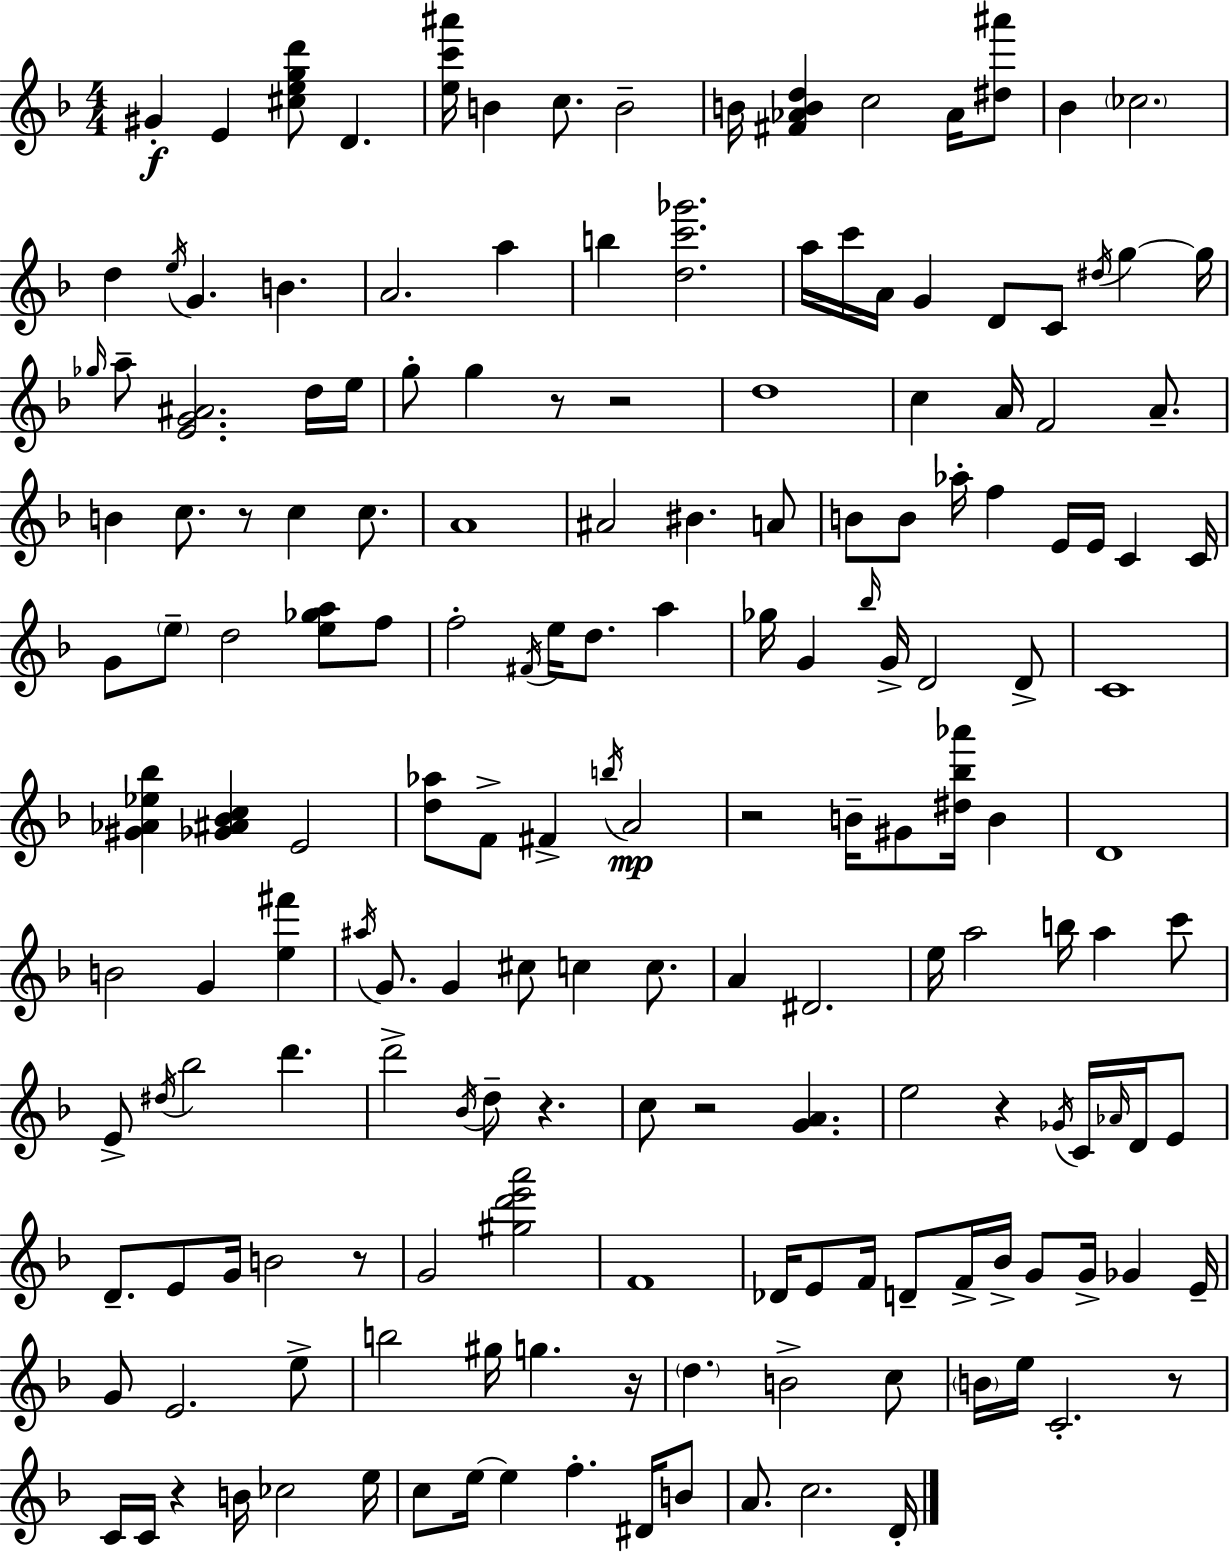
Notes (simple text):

G#4/q E4/q [C#5,E5,G5,D6]/e D4/q. [E5,C6,A#6]/s B4/q C5/e. B4/h B4/s [F#4,Ab4,B4,D5]/q C5/h Ab4/s [D#5,A#6]/e Bb4/q Cb5/h. D5/q {E5/s} G4/q. B4/q. A4/h. A5/q B5/q [D5,C6,Gb6]/h. A5/s C6/s A4/s G4/q D4/e C4/e {D#5/s} G5/q G5/s {Gb5/s} A5/e [E4,G4,A#4]/h. D5/s E5/s G5/e G5/q R/e R/h D5/w C5/q A4/s F4/h A4/e. B4/q C5/e. R/e C5/q C5/e. A4/w A#4/h B#4/q. A4/e B4/e B4/e Ab5/s F5/q E4/s E4/s C4/q C4/s G4/e E5/e D5/h [E5,Gb5,A5]/e F5/e F5/h {F#4/s} E5/s D5/e. A5/q Gb5/s G4/q {Bb5/s} G4/s D4/h D4/e C4/w [G#4,Ab4,Eb5,Bb5]/q [Gb4,A#4,Bb4,C5]/q E4/h [D5,Ab5]/e F4/e F#4/q {B5/s} A4/h R/h B4/s G#4/e [D#5,Bb5,Ab6]/s B4/q D4/w B4/h G4/q [E5,F#6]/q {A#5/s} G4/e. G4/q C#5/e C5/q C5/e. A4/q D#4/h. E5/s A5/h B5/s A5/q C6/e E4/e {D#5/s} Bb5/h D6/q. D6/h {Bb4/s} D5/e R/q. C5/e R/h [G4,A4]/q. E5/h R/q {Gb4/s} C4/s {Ab4/s} D4/s E4/e D4/e. E4/e G4/s B4/h R/e G4/h [G#5,D6,E6,A6]/h F4/w Db4/s E4/e F4/s D4/e F4/s Bb4/s G4/e G4/s Gb4/q E4/s G4/e E4/h. E5/e B5/h G#5/s G5/q. R/s D5/q. B4/h C5/e B4/s E5/s C4/h. R/e C4/s C4/s R/q B4/s Cb5/h E5/s C5/e E5/s E5/q F5/q. D#4/s B4/e A4/e. C5/h. D4/s